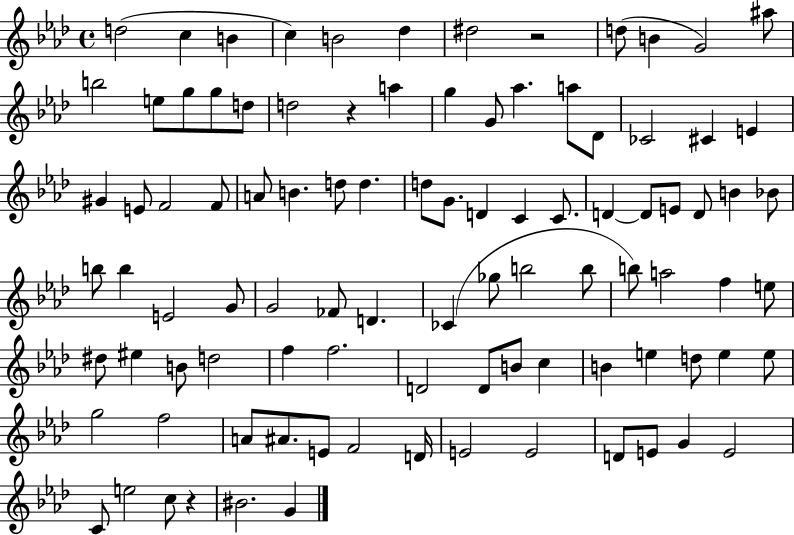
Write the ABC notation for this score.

X:1
T:
M:C
L:1/8
K:Ab
(=d4 c2 =B2 | c2) =B4 d2 | ^d4 z4 | (=d =B2 G4) ^a |
=b4 =e g g =d | =d4 z2 =a2 | g2 G a3 =a D | _C4 ^C2 =E2 |
^G2 =E F4 F | =A =B3 =d =d3 | =d G3/2 =D2 C2 C3/2 | =D2- =D =E =D =B2 _B |
=b =b2 =E4 G | G4 _F =D3 | (_C2 _g =b4 =b | =b) =a4 f2 =e |
^d ^e2 =B =d4 | f2 f6 | =D4 =D =B c2 | =B2 =e2 =d =e2 =e |
g4 f4 | =A ^A3/2 =E F4 =D/2 | =E4 =E4 | =D =E G2 =E4 |
C =e4 c z2 | ^B6 G2 |]